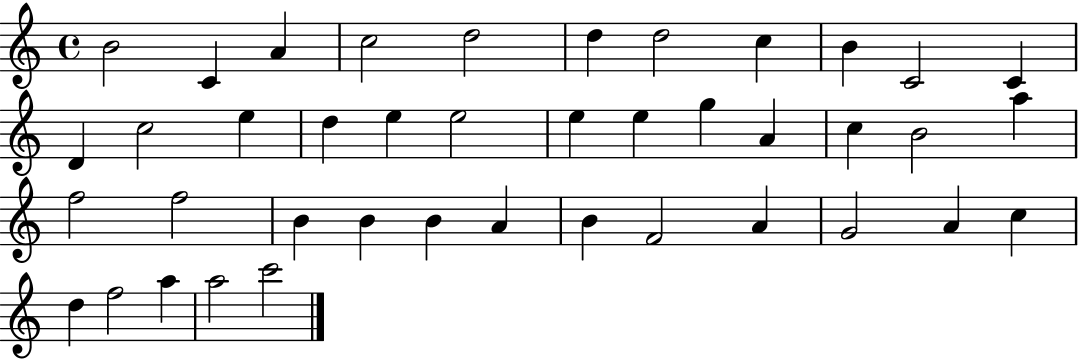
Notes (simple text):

B4/h C4/q A4/q C5/h D5/h D5/q D5/h C5/q B4/q C4/h C4/q D4/q C5/h E5/q D5/q E5/q E5/h E5/q E5/q G5/q A4/q C5/q B4/h A5/q F5/h F5/h B4/q B4/q B4/q A4/q B4/q F4/h A4/q G4/h A4/q C5/q D5/q F5/h A5/q A5/h C6/h